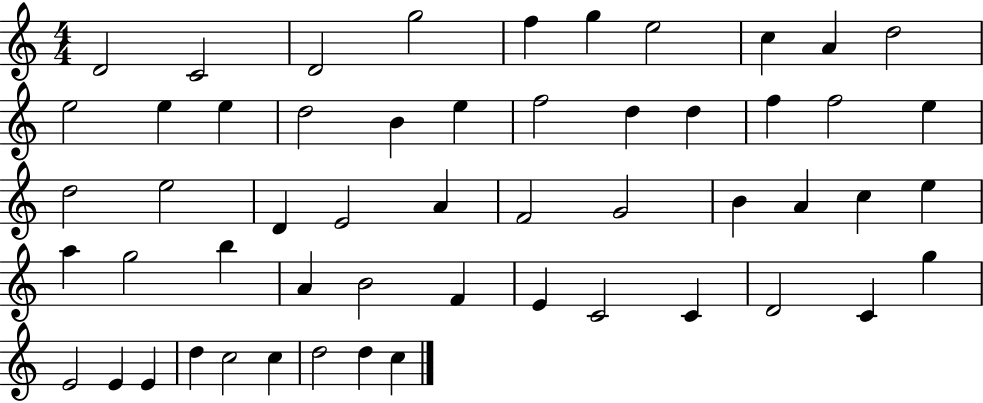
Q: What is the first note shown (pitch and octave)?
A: D4